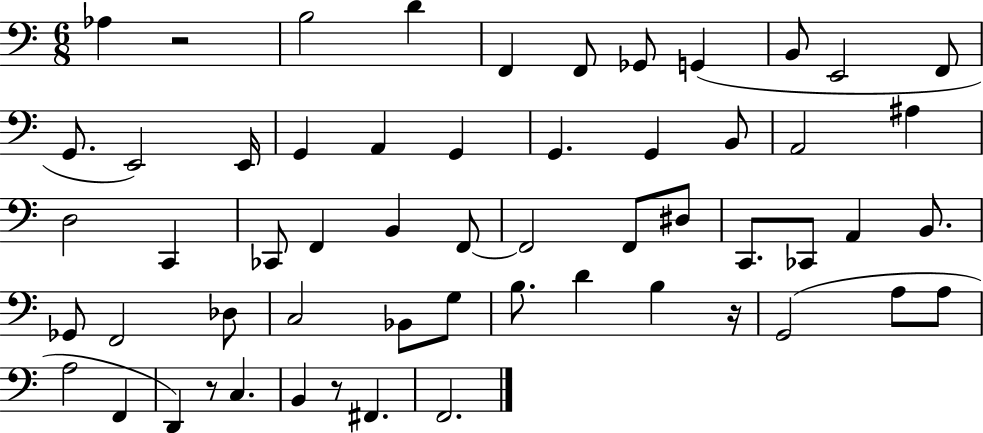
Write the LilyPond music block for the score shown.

{
  \clef bass
  \numericTimeSignature
  \time 6/8
  \key c \major
  aes4 r2 | b2 d'4 | f,4 f,8 ges,8 g,4( | b,8 e,2 f,8 | \break g,8. e,2) e,16 | g,4 a,4 g,4 | g,4. g,4 b,8 | a,2 ais4 | \break d2 c,4 | ces,8 f,4 b,4 f,8~ | f,2 f,8 dis8 | c,8. ces,8 a,4 b,8. | \break ges,8 f,2 des8 | c2 bes,8 g8 | b8. d'4 b4 r16 | g,2( a8 a8 | \break a2 f,4 | d,4) r8 c4. | b,4 r8 fis,4. | f,2. | \break \bar "|."
}